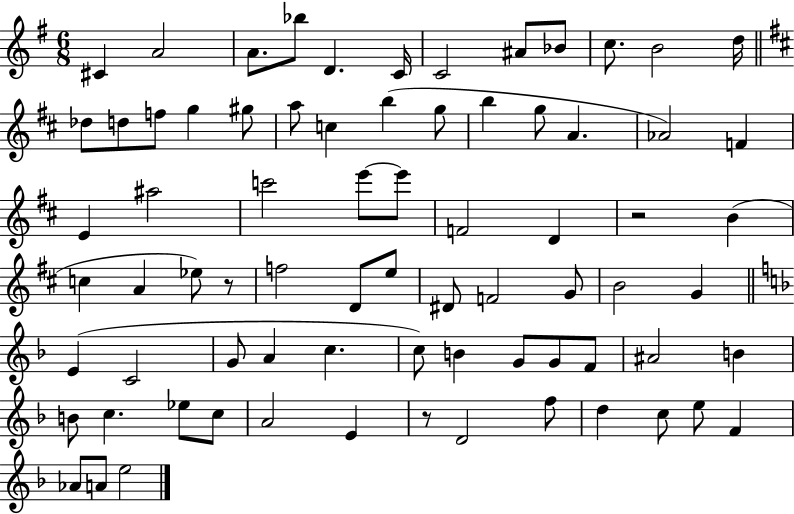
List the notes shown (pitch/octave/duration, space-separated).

C#4/q A4/h A4/e. Bb5/e D4/q. C4/s C4/h A#4/e Bb4/e C5/e. B4/h D5/s Db5/e D5/e F5/e G5/q G#5/e A5/e C5/q B5/q G5/e B5/q G5/e A4/q. Ab4/h F4/q E4/q A#5/h C6/h E6/e E6/e F4/h D4/q R/h B4/q C5/q A4/q Eb5/e R/e F5/h D4/e E5/e D#4/e F4/h G4/e B4/h G4/q E4/q C4/h G4/e A4/q C5/q. C5/e B4/q G4/e G4/e F4/e A#4/h B4/q B4/e C5/q. Eb5/e C5/e A4/h E4/q R/e D4/h F5/e D5/q C5/e E5/e F4/q Ab4/e A4/e E5/h